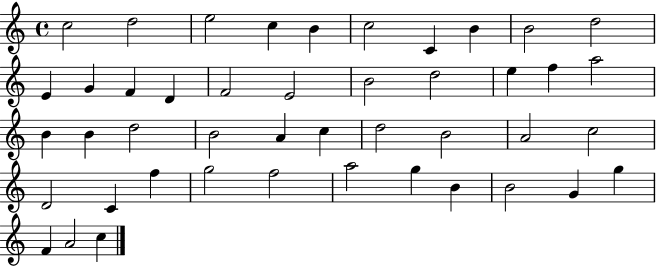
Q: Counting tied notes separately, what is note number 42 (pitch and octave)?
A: G5